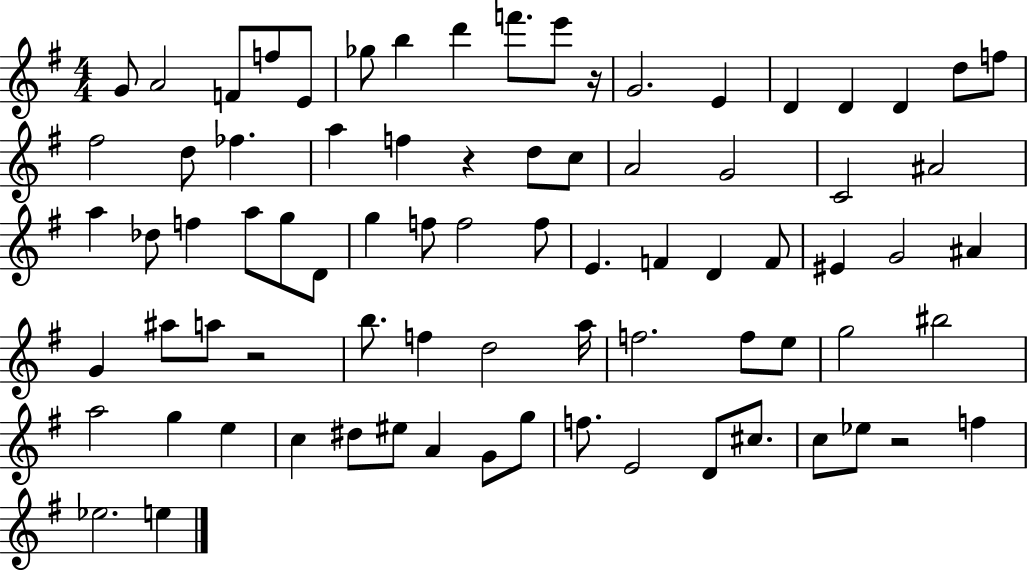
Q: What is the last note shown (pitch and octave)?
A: E5